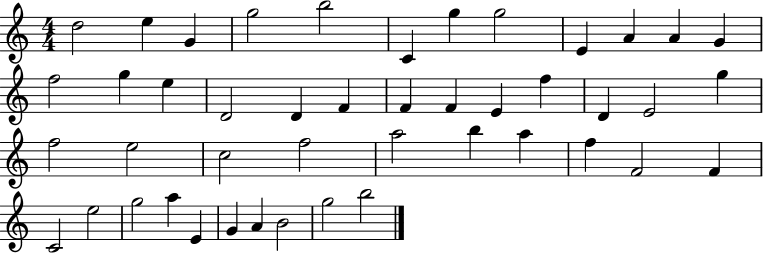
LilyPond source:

{
  \clef treble
  \numericTimeSignature
  \time 4/4
  \key c \major
  d''2 e''4 g'4 | g''2 b''2 | c'4 g''4 g''2 | e'4 a'4 a'4 g'4 | \break f''2 g''4 e''4 | d'2 d'4 f'4 | f'4 f'4 e'4 f''4 | d'4 e'2 g''4 | \break f''2 e''2 | c''2 f''2 | a''2 b''4 a''4 | f''4 f'2 f'4 | \break c'2 e''2 | g''2 a''4 e'4 | g'4 a'4 b'2 | g''2 b''2 | \break \bar "|."
}